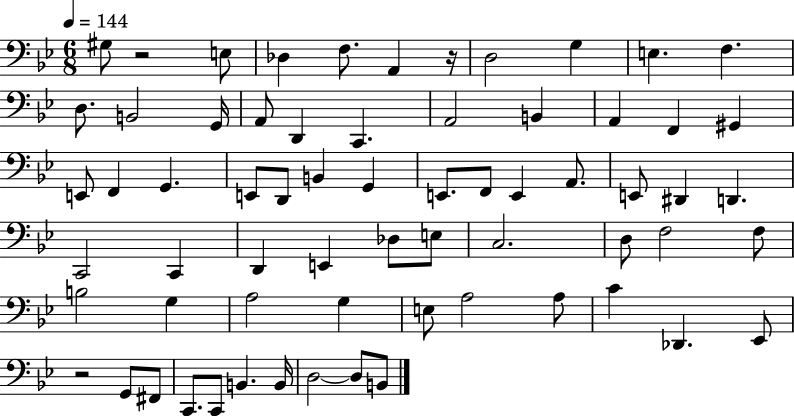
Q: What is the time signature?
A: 6/8